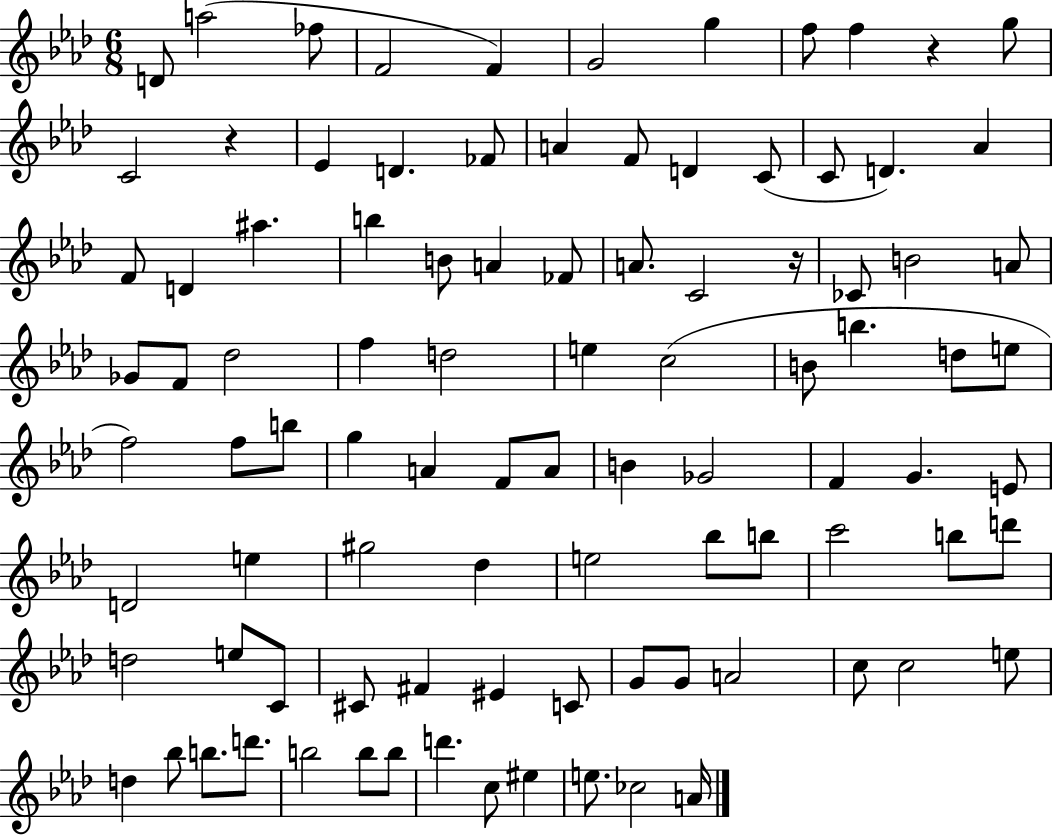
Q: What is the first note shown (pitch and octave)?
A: D4